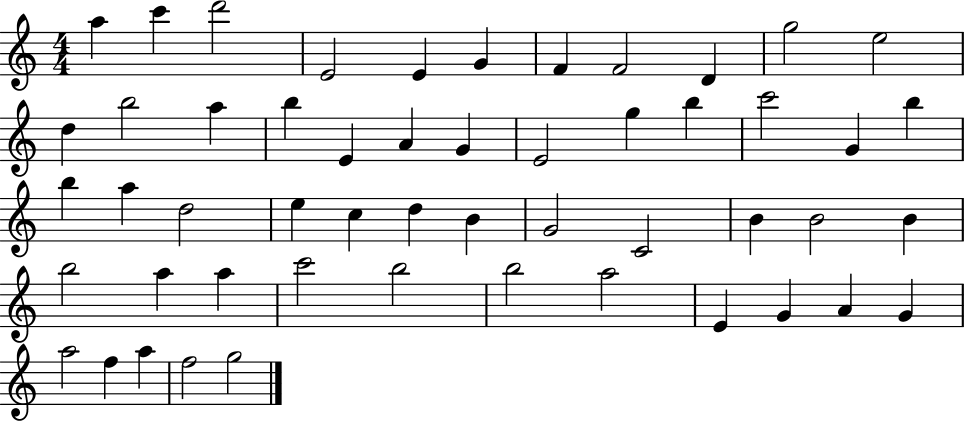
{
  \clef treble
  \numericTimeSignature
  \time 4/4
  \key c \major
  a''4 c'''4 d'''2 | e'2 e'4 g'4 | f'4 f'2 d'4 | g''2 e''2 | \break d''4 b''2 a''4 | b''4 e'4 a'4 g'4 | e'2 g''4 b''4 | c'''2 g'4 b''4 | \break b''4 a''4 d''2 | e''4 c''4 d''4 b'4 | g'2 c'2 | b'4 b'2 b'4 | \break b''2 a''4 a''4 | c'''2 b''2 | b''2 a''2 | e'4 g'4 a'4 g'4 | \break a''2 f''4 a''4 | f''2 g''2 | \bar "|."
}